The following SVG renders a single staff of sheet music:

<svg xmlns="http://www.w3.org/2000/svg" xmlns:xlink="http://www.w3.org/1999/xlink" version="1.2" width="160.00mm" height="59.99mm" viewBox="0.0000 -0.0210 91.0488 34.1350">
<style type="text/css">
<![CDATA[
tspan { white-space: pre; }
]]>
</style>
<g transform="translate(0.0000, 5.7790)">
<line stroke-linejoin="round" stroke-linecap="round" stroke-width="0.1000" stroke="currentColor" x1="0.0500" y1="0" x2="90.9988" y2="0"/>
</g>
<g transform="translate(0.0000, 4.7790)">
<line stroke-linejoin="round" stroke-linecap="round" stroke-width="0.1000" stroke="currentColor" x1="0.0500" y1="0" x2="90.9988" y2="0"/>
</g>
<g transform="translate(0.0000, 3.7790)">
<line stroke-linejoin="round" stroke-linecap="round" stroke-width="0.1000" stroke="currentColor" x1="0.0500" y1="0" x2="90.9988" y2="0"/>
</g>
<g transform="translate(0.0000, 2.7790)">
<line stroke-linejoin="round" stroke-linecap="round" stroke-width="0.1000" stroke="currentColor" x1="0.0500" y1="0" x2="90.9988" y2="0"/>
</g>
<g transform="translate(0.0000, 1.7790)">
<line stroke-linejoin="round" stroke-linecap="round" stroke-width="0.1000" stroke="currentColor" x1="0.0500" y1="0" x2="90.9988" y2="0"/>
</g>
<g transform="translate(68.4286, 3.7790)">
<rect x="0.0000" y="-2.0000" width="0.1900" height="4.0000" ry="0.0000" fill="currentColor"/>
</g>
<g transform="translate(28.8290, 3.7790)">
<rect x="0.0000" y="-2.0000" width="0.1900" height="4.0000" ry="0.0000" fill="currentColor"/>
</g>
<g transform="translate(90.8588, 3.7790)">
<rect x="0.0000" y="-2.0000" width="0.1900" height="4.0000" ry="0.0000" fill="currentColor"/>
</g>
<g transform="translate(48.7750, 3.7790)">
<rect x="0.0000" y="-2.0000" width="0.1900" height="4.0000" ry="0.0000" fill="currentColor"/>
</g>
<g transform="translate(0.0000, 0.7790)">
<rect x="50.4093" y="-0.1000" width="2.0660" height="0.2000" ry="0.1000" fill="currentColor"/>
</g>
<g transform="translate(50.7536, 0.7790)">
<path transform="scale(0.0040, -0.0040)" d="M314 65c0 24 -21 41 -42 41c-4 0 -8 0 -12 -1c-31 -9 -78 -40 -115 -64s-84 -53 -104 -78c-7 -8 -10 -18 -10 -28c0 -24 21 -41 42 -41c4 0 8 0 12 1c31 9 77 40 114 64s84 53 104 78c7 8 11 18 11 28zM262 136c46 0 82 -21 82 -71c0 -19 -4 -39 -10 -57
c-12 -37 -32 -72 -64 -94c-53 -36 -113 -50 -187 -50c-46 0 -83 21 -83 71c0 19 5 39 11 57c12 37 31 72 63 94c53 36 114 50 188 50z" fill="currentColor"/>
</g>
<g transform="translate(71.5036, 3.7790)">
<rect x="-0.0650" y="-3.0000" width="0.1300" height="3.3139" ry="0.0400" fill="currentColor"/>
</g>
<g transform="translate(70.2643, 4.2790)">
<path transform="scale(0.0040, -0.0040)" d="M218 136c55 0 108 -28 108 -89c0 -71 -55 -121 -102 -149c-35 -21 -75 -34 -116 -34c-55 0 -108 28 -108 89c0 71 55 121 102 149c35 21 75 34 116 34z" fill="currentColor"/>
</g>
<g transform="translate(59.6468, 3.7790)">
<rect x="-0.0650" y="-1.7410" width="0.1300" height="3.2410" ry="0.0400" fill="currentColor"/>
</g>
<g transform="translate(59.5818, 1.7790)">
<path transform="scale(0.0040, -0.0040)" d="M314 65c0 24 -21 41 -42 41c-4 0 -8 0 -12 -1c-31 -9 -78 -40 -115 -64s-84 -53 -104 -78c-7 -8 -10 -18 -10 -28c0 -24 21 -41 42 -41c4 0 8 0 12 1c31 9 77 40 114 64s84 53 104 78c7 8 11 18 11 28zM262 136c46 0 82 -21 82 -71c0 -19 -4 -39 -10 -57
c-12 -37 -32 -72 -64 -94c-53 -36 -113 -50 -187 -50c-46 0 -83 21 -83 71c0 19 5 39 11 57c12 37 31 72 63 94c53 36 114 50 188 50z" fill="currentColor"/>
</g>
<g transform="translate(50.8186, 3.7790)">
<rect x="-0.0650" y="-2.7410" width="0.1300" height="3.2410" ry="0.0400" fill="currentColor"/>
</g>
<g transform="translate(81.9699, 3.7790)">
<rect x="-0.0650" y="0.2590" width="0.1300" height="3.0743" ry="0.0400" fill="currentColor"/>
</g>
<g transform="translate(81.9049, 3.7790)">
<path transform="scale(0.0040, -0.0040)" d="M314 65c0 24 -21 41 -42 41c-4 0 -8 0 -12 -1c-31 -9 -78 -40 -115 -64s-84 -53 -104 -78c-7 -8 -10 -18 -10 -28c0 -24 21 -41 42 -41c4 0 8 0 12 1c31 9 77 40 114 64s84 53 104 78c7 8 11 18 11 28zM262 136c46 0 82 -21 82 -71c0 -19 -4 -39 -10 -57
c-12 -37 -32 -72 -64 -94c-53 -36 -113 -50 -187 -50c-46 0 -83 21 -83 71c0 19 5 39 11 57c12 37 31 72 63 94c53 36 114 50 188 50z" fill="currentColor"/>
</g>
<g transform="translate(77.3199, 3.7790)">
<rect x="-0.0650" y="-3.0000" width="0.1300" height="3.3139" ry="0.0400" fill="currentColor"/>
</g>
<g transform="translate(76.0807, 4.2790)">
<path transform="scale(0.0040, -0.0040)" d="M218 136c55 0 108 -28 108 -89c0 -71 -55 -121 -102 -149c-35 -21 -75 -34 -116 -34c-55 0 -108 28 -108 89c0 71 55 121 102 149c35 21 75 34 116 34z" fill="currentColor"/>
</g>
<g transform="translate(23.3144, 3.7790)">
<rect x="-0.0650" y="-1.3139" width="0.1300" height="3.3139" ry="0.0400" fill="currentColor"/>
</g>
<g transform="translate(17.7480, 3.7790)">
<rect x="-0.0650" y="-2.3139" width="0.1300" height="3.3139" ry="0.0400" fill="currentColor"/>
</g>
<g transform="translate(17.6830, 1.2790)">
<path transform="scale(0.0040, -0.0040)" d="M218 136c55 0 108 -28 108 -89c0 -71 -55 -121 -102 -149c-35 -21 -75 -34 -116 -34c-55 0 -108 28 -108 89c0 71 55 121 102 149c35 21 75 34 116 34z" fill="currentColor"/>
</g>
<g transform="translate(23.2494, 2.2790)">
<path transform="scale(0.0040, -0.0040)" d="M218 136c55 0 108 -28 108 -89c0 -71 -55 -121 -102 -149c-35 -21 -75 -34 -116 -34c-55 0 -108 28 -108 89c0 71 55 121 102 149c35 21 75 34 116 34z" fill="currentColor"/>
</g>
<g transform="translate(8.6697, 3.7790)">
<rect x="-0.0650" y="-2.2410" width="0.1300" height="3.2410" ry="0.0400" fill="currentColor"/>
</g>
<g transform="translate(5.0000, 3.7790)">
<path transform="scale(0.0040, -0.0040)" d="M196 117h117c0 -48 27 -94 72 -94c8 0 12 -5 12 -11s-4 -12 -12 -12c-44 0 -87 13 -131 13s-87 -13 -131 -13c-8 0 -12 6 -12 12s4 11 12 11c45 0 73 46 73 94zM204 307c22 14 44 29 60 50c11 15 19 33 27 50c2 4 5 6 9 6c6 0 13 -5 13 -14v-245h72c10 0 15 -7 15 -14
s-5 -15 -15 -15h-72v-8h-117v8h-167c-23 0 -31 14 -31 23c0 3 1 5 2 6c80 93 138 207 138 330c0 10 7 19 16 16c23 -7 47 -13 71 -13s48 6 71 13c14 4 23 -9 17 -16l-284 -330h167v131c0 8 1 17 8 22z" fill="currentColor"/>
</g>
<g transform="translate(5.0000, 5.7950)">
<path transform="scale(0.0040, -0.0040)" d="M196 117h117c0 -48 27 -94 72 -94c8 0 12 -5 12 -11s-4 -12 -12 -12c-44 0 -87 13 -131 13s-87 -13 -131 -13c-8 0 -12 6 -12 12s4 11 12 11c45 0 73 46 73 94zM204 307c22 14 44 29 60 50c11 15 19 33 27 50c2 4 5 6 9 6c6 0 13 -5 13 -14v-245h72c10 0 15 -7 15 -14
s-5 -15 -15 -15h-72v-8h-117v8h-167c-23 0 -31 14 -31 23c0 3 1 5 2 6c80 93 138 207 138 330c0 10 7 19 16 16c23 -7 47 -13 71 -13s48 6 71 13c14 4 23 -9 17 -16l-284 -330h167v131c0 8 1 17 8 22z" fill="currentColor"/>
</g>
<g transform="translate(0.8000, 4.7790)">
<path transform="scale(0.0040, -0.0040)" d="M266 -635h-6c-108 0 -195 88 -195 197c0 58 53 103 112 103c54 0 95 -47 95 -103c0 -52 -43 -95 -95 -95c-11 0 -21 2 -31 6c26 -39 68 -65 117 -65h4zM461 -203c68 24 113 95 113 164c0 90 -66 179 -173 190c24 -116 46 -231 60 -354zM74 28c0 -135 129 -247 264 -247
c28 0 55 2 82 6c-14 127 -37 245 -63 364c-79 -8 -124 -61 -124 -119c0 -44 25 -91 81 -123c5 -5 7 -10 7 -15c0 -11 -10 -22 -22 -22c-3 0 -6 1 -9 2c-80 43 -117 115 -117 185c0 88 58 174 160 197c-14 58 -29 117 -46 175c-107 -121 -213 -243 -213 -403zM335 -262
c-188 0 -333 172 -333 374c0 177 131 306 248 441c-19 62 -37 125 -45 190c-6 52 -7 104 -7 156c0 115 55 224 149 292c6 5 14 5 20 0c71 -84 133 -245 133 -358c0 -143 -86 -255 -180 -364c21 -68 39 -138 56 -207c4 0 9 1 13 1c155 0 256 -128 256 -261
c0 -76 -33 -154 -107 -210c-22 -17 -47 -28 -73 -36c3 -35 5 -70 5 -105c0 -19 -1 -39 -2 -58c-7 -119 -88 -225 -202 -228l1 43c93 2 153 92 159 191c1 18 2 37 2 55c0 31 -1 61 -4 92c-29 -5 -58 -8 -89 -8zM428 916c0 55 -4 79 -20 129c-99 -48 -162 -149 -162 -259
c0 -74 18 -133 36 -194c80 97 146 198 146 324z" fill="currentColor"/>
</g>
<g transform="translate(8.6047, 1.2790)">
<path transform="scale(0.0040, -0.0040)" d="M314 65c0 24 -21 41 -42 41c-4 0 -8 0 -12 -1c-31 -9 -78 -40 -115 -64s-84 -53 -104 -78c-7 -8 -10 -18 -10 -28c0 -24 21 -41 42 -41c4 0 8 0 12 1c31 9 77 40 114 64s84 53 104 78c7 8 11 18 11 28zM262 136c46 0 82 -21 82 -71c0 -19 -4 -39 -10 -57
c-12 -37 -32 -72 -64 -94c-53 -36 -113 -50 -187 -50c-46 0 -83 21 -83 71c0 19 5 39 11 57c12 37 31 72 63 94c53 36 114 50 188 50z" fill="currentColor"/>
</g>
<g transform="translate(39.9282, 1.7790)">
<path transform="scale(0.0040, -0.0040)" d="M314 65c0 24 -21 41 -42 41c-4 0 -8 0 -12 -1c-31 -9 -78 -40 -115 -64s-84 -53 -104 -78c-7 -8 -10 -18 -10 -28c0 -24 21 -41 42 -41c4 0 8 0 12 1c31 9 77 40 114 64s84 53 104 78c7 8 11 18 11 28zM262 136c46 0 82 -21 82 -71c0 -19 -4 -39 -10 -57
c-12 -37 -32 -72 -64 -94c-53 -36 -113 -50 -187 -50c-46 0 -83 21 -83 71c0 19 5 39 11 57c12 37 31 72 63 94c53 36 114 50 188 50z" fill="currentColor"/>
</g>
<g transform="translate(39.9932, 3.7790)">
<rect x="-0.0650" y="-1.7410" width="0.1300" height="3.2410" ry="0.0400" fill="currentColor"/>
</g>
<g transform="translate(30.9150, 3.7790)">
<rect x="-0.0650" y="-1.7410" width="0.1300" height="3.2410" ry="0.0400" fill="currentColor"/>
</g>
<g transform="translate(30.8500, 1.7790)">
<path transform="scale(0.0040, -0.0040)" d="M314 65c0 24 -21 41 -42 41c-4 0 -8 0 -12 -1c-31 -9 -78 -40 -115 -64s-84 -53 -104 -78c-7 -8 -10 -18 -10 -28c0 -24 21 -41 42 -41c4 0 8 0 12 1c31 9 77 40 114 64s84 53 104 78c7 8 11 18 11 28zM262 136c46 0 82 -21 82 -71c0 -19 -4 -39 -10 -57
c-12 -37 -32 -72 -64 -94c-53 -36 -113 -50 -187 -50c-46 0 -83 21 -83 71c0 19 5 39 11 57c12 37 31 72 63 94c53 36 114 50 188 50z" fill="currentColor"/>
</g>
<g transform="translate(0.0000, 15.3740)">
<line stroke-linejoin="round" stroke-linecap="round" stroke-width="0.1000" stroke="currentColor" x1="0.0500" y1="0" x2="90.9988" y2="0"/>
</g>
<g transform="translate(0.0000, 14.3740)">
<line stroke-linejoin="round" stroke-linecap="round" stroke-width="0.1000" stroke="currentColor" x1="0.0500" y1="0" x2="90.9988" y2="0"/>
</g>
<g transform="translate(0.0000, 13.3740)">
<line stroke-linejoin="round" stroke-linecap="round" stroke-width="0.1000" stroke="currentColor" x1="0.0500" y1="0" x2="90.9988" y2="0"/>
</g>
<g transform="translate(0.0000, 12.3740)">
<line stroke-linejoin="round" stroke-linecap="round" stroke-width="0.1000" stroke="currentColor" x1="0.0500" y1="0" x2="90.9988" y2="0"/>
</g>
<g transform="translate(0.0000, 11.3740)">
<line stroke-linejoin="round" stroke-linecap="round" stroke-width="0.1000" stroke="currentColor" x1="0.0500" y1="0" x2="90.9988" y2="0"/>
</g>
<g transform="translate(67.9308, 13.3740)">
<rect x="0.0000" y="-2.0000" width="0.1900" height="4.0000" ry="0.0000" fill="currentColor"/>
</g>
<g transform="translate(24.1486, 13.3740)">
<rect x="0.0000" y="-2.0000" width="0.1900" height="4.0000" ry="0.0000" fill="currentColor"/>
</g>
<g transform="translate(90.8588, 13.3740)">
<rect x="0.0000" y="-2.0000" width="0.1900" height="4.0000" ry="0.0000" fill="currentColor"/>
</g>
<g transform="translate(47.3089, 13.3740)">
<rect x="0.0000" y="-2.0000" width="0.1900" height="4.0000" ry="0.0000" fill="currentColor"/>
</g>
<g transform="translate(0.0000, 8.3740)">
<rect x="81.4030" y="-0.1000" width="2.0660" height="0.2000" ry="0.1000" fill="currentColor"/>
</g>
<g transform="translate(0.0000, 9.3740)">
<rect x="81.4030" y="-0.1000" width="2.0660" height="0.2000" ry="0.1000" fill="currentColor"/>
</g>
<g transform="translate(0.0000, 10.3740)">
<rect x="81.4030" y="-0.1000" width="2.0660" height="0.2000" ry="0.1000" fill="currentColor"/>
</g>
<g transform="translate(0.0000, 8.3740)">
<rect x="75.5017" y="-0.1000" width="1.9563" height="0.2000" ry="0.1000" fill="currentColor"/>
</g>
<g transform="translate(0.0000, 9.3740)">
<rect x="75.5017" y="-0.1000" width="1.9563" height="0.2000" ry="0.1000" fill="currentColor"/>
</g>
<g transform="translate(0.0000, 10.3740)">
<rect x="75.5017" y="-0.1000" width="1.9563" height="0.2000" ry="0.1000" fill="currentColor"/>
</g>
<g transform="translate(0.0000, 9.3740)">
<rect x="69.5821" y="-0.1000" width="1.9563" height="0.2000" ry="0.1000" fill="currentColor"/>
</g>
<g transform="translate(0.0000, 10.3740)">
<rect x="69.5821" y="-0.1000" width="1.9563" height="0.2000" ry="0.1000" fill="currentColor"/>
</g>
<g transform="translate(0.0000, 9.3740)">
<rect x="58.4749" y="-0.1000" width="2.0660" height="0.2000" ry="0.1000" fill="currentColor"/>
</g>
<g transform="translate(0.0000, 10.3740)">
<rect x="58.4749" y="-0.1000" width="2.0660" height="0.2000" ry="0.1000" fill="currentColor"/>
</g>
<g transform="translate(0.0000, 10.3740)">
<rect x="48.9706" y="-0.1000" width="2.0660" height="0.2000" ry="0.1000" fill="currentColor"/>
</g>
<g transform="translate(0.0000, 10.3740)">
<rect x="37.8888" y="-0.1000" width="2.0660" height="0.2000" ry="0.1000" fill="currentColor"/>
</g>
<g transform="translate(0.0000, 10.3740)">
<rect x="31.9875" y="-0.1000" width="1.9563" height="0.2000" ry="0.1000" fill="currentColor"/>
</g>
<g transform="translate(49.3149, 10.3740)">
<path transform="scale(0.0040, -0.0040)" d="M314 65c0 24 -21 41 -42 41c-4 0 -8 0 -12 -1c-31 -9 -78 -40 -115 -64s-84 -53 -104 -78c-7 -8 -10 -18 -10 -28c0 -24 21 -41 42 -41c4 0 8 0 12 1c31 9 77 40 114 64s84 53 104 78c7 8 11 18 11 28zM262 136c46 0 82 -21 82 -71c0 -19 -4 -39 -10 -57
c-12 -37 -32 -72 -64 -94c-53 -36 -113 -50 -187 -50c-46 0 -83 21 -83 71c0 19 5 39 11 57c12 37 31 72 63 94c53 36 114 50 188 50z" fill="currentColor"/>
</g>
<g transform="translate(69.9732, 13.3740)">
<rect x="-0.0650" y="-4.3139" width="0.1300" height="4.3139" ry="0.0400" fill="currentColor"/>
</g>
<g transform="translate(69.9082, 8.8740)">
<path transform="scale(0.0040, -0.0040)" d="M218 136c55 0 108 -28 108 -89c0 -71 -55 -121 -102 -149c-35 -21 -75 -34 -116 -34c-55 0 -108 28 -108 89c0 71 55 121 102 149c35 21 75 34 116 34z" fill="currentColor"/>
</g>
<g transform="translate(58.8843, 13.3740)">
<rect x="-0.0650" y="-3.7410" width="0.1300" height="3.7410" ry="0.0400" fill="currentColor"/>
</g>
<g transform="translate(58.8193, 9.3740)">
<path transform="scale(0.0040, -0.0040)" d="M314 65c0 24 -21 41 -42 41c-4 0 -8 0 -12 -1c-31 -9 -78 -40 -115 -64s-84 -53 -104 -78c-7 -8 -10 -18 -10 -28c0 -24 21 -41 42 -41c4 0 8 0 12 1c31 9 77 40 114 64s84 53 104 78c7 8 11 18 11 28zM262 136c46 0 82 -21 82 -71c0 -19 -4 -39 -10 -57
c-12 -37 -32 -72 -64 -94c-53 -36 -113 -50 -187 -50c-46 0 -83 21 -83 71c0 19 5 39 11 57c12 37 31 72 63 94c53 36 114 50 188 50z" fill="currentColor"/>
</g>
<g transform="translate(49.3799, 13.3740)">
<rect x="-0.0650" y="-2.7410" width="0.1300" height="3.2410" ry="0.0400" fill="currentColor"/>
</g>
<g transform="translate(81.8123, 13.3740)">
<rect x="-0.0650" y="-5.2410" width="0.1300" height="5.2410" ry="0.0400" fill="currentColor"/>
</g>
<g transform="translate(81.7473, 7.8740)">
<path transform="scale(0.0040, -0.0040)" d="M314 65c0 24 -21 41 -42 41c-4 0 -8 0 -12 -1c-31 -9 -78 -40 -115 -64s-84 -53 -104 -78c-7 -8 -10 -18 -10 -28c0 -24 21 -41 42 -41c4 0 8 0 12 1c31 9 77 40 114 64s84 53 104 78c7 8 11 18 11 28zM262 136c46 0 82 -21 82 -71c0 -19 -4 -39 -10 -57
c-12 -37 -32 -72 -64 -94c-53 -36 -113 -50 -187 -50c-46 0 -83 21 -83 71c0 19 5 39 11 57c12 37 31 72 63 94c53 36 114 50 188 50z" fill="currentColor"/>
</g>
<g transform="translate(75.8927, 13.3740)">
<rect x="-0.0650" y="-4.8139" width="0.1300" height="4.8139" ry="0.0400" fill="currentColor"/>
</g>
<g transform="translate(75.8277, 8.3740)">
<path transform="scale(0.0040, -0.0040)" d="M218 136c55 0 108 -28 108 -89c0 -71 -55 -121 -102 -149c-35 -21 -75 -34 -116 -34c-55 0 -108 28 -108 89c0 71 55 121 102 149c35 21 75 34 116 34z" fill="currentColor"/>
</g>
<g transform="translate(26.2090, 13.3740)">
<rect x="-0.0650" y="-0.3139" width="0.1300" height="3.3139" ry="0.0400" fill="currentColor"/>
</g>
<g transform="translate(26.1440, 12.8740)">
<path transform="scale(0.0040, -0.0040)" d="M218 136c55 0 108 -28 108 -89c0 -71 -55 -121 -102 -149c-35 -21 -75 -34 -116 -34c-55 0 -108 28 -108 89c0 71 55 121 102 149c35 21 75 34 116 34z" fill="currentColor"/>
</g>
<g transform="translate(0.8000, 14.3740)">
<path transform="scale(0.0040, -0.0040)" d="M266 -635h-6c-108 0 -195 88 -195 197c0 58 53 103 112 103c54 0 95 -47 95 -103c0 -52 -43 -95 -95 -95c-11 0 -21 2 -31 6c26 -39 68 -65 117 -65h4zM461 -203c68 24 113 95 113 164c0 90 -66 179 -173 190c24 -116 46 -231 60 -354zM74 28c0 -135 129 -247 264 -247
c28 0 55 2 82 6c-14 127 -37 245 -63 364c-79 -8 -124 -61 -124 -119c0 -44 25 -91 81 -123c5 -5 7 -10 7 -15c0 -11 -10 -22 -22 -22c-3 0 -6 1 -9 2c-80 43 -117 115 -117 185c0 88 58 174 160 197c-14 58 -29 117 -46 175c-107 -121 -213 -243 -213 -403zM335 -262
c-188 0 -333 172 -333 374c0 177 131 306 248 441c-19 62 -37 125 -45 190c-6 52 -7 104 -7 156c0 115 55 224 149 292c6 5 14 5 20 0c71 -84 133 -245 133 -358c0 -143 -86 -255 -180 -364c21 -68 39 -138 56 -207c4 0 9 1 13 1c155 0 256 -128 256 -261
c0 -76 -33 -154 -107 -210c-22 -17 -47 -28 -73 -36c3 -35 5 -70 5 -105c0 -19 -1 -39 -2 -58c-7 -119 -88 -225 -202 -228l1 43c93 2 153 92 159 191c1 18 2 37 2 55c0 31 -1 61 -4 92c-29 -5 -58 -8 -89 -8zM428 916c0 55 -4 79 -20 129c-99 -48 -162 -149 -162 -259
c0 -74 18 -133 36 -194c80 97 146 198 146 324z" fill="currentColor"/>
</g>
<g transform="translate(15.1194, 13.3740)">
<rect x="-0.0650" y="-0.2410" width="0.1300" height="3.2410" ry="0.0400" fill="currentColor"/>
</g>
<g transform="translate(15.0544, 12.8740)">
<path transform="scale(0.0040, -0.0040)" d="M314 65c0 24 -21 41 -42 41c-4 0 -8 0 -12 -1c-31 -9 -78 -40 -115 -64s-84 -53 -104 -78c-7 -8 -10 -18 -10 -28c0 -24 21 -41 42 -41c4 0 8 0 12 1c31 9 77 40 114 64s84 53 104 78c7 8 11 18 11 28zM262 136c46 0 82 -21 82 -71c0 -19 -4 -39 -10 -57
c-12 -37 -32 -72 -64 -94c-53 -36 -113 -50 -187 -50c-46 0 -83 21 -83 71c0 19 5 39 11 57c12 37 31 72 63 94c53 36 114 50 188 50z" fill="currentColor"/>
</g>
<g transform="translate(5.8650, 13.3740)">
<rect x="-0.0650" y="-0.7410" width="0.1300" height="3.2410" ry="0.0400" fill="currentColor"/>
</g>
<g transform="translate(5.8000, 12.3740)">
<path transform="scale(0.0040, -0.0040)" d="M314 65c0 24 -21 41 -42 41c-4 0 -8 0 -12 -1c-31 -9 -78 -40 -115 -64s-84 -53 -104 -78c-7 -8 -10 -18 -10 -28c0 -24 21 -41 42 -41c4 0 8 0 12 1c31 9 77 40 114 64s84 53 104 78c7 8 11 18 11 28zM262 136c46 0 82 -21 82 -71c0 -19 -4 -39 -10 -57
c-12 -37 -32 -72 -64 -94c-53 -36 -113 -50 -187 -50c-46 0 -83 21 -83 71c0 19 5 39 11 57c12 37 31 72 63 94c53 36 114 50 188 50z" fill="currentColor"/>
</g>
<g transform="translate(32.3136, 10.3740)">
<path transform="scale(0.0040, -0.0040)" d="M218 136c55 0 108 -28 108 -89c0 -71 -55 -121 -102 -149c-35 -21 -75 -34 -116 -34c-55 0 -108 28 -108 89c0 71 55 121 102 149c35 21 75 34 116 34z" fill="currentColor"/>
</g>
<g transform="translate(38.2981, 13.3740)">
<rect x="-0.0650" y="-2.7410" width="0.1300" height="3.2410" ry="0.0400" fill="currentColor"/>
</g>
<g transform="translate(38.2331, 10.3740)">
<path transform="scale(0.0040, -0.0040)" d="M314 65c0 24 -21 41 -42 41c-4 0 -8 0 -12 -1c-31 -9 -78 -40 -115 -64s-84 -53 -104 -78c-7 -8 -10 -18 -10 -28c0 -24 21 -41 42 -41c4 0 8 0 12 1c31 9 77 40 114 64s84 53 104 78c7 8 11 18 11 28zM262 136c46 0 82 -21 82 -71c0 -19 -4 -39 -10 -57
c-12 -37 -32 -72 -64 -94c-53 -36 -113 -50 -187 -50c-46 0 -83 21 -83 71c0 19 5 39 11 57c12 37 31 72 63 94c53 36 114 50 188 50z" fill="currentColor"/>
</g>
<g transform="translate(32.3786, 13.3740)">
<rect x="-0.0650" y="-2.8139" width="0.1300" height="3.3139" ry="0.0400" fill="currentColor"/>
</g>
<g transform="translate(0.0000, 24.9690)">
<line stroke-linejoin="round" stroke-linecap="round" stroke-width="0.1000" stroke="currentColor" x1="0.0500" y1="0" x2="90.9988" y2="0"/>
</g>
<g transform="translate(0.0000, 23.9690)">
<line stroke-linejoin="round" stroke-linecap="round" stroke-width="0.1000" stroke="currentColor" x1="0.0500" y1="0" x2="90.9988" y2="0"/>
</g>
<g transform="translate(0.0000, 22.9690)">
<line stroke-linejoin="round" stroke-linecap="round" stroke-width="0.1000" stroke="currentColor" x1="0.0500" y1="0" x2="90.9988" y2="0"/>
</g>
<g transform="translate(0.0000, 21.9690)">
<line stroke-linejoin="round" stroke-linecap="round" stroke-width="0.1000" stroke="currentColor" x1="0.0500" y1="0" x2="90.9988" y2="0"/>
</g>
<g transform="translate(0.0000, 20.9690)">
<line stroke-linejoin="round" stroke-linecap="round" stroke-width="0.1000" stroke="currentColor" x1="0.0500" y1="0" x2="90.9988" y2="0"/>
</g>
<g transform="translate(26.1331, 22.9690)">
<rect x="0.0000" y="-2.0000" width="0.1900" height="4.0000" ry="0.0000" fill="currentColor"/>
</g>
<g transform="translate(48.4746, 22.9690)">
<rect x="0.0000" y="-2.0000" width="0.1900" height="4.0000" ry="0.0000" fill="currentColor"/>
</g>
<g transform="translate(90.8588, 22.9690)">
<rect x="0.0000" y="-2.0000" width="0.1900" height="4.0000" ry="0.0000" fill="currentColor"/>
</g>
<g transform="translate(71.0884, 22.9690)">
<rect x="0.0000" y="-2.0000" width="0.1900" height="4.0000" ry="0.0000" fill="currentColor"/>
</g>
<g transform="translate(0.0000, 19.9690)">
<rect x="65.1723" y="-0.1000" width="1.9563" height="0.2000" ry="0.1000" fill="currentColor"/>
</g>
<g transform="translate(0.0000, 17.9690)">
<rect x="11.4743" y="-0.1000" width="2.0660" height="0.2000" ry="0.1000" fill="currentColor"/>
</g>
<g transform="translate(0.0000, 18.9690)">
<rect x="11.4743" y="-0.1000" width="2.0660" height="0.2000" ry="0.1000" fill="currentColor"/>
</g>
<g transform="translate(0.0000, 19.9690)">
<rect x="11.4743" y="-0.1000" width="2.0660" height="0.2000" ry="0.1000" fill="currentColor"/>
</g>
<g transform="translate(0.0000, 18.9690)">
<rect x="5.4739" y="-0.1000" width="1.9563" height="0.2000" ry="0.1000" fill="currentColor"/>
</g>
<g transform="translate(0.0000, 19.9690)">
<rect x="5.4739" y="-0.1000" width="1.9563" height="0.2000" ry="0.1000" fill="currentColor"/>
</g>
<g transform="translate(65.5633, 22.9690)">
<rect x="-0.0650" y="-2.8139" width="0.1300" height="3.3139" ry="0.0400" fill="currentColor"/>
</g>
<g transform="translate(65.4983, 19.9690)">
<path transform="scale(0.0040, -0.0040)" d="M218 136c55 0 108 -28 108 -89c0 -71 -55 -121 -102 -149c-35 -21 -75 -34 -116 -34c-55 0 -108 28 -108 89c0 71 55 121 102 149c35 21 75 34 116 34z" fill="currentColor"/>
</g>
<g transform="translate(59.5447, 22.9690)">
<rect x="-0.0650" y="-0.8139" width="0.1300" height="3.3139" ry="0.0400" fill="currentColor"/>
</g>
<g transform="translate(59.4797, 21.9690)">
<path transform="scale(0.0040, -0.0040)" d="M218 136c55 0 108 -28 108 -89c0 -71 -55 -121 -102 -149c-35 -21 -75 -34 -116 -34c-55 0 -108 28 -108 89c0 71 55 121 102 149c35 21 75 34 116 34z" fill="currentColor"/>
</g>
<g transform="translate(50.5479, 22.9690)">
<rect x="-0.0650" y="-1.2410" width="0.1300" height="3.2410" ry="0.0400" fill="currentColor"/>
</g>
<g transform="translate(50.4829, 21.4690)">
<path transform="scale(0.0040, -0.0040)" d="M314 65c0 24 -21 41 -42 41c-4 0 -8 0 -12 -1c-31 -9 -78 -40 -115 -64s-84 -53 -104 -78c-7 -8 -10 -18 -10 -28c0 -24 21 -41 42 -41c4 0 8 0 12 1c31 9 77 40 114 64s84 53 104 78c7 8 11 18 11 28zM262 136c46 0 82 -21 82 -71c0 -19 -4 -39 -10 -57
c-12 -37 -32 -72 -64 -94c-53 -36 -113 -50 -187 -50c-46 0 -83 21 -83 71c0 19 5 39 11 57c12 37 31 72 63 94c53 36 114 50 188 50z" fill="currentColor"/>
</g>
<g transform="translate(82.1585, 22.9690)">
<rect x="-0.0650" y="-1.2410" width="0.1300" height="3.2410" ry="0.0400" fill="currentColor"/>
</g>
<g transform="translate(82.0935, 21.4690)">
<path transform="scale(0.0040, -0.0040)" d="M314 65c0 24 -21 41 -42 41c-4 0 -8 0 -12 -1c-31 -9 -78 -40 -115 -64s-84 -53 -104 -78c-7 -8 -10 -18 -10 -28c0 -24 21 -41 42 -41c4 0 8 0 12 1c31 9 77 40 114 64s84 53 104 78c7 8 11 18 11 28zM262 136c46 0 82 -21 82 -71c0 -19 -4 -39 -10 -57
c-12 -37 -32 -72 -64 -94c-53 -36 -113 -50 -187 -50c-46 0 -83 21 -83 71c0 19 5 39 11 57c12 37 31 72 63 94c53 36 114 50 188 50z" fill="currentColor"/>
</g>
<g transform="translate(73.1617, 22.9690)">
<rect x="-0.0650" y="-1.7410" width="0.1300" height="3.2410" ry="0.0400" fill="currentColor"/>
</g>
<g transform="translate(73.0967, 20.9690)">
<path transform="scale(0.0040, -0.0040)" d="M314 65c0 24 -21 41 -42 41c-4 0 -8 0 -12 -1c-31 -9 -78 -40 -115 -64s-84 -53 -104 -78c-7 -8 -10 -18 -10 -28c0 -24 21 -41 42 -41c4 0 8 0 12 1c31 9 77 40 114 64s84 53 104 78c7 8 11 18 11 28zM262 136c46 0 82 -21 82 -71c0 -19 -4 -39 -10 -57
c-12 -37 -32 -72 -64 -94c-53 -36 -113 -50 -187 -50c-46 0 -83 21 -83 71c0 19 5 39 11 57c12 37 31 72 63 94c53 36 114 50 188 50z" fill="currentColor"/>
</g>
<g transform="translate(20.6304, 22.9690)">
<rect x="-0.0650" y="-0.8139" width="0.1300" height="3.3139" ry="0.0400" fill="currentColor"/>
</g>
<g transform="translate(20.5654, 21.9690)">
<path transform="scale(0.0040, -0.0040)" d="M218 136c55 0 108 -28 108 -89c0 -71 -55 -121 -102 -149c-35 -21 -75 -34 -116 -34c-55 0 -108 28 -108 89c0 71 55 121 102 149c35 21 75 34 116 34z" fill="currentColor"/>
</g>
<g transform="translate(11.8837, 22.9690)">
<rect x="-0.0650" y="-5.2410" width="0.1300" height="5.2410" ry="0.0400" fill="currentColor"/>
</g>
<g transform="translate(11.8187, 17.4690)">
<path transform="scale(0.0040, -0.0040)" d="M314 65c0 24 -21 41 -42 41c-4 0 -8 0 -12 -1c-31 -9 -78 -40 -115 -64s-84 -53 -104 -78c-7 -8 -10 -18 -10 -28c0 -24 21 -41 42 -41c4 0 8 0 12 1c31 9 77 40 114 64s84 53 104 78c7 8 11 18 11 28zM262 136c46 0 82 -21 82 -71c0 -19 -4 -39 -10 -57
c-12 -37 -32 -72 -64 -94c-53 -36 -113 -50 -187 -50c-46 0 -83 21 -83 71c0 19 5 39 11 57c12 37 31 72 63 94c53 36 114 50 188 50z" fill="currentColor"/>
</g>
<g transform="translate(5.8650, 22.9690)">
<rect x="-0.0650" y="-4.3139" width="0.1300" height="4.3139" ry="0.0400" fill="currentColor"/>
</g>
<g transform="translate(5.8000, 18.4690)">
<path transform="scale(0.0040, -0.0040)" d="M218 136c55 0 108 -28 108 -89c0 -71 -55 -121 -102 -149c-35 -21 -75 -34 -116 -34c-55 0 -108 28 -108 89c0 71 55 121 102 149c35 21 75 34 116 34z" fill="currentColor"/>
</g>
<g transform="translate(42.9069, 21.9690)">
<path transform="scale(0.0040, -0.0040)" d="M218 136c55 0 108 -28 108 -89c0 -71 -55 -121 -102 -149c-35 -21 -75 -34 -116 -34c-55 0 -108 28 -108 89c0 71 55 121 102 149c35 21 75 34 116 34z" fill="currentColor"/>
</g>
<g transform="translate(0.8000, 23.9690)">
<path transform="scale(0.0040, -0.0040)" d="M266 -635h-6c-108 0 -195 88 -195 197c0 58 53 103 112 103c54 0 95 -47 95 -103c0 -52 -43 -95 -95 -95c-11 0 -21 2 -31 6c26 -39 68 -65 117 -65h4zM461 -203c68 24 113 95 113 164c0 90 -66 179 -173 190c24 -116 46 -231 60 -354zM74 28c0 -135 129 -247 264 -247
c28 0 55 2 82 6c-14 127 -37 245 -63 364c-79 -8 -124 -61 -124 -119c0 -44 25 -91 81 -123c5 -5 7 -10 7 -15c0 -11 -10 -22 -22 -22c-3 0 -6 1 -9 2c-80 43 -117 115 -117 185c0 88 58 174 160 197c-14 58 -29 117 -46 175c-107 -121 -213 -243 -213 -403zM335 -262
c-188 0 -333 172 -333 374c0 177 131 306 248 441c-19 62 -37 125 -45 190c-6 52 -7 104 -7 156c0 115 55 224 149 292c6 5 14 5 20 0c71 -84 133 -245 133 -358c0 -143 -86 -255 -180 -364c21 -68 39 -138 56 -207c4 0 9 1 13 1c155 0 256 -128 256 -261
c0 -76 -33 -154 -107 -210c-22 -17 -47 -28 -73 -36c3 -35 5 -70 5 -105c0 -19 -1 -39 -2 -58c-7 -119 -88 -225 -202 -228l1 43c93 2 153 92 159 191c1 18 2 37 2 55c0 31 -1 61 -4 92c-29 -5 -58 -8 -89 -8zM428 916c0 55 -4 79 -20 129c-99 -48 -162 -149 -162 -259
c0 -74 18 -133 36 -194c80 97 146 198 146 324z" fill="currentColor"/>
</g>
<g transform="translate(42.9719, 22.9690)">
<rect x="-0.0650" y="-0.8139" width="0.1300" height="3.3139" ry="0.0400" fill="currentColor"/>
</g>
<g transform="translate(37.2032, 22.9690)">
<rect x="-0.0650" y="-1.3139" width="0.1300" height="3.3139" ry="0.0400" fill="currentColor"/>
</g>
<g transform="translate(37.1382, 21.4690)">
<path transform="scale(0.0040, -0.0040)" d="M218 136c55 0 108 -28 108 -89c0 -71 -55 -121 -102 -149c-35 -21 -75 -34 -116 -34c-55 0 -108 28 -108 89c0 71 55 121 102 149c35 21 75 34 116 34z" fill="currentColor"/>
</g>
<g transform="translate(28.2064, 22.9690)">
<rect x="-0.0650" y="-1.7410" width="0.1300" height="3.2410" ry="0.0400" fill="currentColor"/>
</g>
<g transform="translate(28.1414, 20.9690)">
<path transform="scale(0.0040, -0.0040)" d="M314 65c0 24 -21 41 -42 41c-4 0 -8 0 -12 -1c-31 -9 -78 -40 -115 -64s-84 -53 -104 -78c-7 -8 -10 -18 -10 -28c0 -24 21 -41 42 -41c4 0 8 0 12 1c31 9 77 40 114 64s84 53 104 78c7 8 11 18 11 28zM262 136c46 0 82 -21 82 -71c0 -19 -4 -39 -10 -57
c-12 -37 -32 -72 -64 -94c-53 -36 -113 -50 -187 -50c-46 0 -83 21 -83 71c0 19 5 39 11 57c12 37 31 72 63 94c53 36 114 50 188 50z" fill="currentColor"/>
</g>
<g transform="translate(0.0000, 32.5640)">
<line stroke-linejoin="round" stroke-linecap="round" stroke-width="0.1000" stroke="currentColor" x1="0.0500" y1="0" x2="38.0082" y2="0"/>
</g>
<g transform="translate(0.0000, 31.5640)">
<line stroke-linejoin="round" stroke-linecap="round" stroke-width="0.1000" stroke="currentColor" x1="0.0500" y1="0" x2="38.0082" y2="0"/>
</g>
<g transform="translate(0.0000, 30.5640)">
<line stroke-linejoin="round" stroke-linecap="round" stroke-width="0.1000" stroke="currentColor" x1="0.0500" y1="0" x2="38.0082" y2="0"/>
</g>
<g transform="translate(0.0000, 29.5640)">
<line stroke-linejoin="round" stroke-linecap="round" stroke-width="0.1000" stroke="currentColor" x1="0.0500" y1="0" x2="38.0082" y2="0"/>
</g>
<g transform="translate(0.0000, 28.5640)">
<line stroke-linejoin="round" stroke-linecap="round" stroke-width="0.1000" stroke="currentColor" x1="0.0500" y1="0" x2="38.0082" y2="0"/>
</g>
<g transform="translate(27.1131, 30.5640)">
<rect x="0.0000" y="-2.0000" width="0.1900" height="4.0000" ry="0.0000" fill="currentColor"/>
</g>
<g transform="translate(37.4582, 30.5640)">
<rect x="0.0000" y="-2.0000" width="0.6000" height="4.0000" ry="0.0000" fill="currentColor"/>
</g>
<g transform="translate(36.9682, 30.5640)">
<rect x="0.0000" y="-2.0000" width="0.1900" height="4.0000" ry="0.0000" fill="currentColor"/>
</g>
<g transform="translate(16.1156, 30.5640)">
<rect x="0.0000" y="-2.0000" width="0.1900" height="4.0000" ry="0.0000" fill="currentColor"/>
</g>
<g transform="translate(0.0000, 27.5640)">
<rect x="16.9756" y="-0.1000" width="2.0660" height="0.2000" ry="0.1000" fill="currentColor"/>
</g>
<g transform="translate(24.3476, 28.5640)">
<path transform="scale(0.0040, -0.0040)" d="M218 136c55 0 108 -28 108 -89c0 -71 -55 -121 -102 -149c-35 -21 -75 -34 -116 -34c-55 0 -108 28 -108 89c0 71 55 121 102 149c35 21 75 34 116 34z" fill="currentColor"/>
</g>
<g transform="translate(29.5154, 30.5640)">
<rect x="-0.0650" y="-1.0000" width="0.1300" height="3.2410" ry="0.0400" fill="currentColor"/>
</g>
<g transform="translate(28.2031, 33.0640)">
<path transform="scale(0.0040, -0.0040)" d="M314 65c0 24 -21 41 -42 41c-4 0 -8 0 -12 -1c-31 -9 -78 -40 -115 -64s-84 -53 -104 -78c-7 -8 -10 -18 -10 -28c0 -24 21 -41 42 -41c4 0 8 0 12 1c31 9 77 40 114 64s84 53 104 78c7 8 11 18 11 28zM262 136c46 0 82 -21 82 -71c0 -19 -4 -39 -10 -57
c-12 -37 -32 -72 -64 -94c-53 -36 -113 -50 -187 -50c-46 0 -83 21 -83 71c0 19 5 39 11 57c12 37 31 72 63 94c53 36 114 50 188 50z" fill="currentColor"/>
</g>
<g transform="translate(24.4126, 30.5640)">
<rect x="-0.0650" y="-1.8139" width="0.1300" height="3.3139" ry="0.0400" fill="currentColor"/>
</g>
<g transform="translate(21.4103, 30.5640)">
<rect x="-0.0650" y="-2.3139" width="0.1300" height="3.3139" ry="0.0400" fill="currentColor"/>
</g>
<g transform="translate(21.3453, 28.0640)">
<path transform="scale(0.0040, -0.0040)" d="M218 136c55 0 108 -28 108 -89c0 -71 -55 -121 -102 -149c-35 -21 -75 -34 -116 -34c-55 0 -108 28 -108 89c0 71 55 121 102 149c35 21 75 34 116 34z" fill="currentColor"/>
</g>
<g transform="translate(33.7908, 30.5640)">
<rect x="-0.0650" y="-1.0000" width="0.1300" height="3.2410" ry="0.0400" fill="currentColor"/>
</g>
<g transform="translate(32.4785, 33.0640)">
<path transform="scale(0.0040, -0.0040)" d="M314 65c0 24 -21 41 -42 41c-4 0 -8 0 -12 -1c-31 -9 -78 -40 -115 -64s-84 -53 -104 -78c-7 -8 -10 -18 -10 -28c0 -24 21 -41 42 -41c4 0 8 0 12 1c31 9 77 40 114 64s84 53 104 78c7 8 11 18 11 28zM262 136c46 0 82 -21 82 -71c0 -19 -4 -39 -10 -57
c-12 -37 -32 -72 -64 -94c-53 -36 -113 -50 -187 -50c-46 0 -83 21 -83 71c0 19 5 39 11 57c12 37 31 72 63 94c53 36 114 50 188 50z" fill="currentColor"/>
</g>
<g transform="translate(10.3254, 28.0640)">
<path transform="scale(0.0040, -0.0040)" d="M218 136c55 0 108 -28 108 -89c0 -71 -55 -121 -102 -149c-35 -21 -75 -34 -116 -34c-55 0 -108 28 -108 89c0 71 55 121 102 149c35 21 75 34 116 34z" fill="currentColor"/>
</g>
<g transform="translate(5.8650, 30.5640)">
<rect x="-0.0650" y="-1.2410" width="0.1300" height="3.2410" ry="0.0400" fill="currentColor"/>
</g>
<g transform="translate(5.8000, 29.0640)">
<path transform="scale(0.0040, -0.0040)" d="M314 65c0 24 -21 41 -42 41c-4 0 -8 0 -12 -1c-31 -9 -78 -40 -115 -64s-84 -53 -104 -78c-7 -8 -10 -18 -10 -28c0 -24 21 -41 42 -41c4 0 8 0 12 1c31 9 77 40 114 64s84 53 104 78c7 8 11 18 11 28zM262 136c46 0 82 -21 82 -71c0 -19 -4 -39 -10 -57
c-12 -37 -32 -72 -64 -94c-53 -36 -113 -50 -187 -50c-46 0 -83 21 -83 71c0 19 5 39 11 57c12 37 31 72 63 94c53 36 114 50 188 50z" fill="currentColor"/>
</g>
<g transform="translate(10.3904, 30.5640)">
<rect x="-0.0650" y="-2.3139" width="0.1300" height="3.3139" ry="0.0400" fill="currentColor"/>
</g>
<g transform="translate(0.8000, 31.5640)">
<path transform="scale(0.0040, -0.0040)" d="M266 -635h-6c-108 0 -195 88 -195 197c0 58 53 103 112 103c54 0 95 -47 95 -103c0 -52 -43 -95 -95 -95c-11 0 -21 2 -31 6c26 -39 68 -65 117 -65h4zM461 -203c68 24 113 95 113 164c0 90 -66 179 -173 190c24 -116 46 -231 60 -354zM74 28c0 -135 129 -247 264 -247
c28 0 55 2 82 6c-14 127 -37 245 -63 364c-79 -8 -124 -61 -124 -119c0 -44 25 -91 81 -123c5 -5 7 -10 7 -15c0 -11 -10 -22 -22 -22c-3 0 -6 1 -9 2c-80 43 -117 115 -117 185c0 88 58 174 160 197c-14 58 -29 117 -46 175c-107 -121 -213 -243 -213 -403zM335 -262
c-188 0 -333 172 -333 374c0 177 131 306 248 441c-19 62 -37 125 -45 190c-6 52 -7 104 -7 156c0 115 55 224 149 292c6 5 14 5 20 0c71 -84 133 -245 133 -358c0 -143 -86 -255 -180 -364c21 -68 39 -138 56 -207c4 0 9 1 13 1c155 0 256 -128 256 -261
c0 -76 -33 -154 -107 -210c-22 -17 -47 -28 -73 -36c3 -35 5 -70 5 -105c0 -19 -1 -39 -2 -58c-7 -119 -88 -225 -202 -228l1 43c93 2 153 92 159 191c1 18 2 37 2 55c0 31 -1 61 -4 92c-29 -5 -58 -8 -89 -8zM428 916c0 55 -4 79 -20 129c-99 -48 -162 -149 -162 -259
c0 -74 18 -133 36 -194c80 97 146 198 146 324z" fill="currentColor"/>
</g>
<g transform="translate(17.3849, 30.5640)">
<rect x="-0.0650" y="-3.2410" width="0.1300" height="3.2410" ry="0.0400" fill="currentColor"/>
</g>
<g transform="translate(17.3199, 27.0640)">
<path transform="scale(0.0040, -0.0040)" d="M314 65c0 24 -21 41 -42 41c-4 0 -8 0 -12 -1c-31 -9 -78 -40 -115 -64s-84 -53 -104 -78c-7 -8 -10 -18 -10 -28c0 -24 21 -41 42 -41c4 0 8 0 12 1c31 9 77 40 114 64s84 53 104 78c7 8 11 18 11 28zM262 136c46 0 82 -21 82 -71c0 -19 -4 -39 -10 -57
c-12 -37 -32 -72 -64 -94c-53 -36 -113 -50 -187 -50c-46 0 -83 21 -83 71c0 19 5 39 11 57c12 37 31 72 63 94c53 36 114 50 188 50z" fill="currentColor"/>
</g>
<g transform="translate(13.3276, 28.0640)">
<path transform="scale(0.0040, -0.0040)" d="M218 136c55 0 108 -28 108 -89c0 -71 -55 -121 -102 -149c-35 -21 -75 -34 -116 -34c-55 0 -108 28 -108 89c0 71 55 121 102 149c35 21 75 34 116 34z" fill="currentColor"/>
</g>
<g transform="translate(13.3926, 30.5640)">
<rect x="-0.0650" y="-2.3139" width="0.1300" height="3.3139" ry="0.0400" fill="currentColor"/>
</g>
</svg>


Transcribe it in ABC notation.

X:1
T:
M:4/4
L:1/8
K:C
g4 g2 e2 | f4 f4 | a4 f4 | A2 A2 B4 |
d4 c4 | c2 a2 a4 | a4 c'4 | d'2 e'2 f'4 |
d'2 f'4 d2 | f4 e2 d2 | e4 d2 a2 | f4 e4 |
e4 g2 g2 | b4 g2 f2 | D4 D4 |]